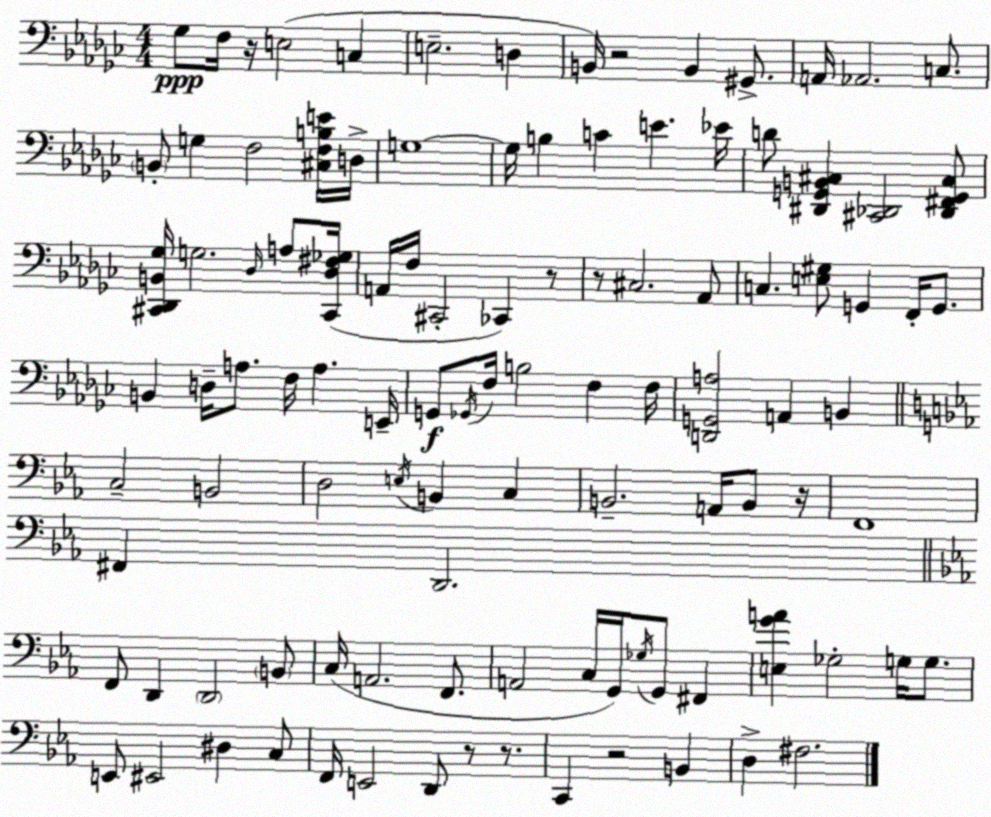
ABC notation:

X:1
T:
M:4/4
L:1/8
K:Ebm clef=bass
!ppp!G, F,/2 z/2 (=E,4 =C,2 | !tenuto!=E,6 =D,2 | =B,,/2) z4 =B,,2 !accent!^G,,3/2 | =A,,/2 _A,,6 =C,3/2 |
.=B,, =G,2 F,4 [^C,F,=B,=E]/2 !accent!=D,/2 | =G,8- | =G,/2 =B,2 =C2 =E3 _E/2 | =D [^D,,=G,,=B,,^C,]2 [^C,,_D,,]4 [_D,,^F,,=G,,^C,] |
[^C,,D,,=B,,G,]/2 =G,6 {D,/2} =A, ([^C,,D,^F,_G,]/2 | =A,,/2 F,/2 .^C,,4 _C,,2) z | z ^C,6 A,, | =C,3 [=E,^G,] =G,,2 .F,,/2 =G,,3/2 |
=B,,2 !tenuto!=D,/2 =A,3/2 F,/2 =A,3 !tenuto!=E,,/2 | !f!=G,, {/_G,,/2} F,/2 =B,4 F,2 F,/2 | [=D,,=G,,=A,]4 =A,,2 =B,,2 ||
K:Cm clef=bass
!tenuto!C,4 =B,,4 | D,4 {/=E,/2} =B,,2 C,2 | !tenuto!=B,,6 =A,,/2 =B,, z/2 | F,,8 |
^F,,2 D,,6 ||
K:Cm clef=bass
F,, D,,2 D,,4 =B,, | (C,/2 =A,,6 F,,3/2 | =A,,4 C,/2 G,,/2) {/_G,/2} =G,, ^F,,2 | [=E,G=A]2 ._G,4 =G,/2 =G,3/2 |
=E,, ^E,,4 ^D,2 C, | F,,/2 =E,,4 D,, z z3/2 | C,,2 z4 =B,,2 | !accent!D,2 ^F,6 |]